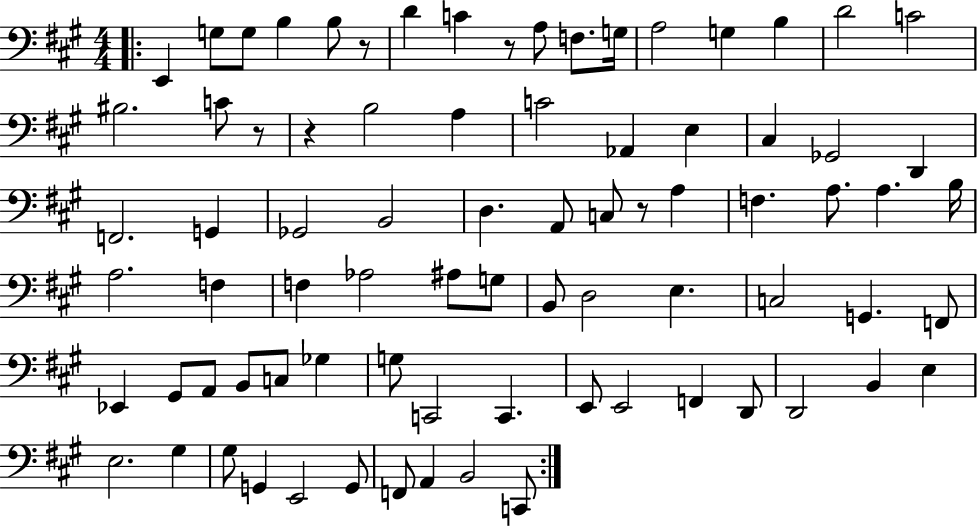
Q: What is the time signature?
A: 4/4